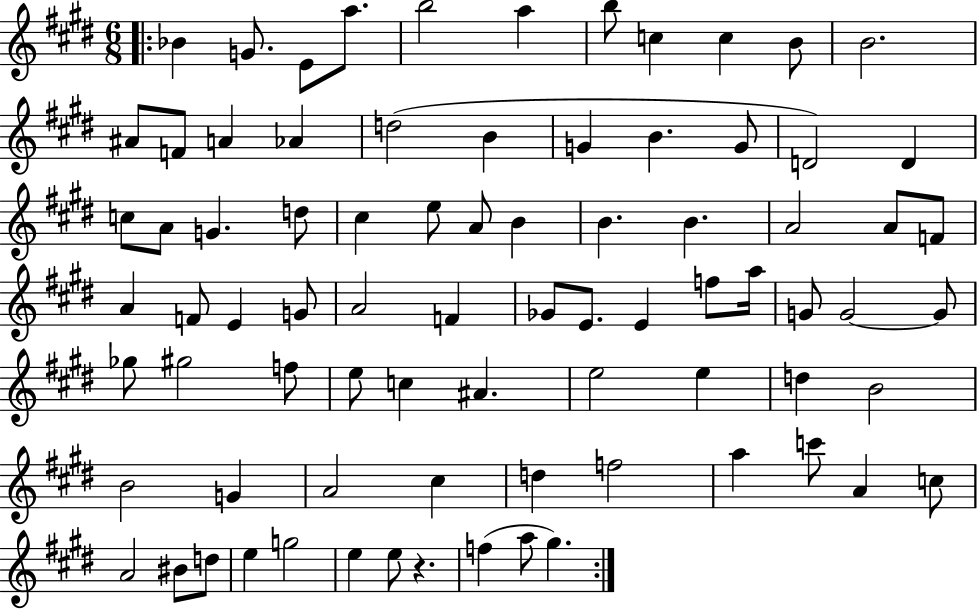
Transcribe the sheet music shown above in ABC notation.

X:1
T:
M:6/8
L:1/8
K:E
|: _B2 =G3/2 E a3/2 | b4 a2 | b =c2 =c2 B | B6 |
^A =F =A2 _A2 | (=d4 B2 | =G2 B3 =G | =D4) =D2 |
=c A =G3 =d | c2 e A B2 | B3 B3 | A4 A =F |
A2 =F E2 =G | A4 =F2 | _G E3/2 E2 =f a/2 | =G =G4- =G |
_g ^g4 =f | e =c2 ^A3 | e4 e2 | =d2 B4 |
B4 =G2 | A4 c2 | =d2 =f4 | a2 =c' A2 =c |
A4 ^B =d | e2 =g4 | e2 e z3 | (=f2 a g3) :|